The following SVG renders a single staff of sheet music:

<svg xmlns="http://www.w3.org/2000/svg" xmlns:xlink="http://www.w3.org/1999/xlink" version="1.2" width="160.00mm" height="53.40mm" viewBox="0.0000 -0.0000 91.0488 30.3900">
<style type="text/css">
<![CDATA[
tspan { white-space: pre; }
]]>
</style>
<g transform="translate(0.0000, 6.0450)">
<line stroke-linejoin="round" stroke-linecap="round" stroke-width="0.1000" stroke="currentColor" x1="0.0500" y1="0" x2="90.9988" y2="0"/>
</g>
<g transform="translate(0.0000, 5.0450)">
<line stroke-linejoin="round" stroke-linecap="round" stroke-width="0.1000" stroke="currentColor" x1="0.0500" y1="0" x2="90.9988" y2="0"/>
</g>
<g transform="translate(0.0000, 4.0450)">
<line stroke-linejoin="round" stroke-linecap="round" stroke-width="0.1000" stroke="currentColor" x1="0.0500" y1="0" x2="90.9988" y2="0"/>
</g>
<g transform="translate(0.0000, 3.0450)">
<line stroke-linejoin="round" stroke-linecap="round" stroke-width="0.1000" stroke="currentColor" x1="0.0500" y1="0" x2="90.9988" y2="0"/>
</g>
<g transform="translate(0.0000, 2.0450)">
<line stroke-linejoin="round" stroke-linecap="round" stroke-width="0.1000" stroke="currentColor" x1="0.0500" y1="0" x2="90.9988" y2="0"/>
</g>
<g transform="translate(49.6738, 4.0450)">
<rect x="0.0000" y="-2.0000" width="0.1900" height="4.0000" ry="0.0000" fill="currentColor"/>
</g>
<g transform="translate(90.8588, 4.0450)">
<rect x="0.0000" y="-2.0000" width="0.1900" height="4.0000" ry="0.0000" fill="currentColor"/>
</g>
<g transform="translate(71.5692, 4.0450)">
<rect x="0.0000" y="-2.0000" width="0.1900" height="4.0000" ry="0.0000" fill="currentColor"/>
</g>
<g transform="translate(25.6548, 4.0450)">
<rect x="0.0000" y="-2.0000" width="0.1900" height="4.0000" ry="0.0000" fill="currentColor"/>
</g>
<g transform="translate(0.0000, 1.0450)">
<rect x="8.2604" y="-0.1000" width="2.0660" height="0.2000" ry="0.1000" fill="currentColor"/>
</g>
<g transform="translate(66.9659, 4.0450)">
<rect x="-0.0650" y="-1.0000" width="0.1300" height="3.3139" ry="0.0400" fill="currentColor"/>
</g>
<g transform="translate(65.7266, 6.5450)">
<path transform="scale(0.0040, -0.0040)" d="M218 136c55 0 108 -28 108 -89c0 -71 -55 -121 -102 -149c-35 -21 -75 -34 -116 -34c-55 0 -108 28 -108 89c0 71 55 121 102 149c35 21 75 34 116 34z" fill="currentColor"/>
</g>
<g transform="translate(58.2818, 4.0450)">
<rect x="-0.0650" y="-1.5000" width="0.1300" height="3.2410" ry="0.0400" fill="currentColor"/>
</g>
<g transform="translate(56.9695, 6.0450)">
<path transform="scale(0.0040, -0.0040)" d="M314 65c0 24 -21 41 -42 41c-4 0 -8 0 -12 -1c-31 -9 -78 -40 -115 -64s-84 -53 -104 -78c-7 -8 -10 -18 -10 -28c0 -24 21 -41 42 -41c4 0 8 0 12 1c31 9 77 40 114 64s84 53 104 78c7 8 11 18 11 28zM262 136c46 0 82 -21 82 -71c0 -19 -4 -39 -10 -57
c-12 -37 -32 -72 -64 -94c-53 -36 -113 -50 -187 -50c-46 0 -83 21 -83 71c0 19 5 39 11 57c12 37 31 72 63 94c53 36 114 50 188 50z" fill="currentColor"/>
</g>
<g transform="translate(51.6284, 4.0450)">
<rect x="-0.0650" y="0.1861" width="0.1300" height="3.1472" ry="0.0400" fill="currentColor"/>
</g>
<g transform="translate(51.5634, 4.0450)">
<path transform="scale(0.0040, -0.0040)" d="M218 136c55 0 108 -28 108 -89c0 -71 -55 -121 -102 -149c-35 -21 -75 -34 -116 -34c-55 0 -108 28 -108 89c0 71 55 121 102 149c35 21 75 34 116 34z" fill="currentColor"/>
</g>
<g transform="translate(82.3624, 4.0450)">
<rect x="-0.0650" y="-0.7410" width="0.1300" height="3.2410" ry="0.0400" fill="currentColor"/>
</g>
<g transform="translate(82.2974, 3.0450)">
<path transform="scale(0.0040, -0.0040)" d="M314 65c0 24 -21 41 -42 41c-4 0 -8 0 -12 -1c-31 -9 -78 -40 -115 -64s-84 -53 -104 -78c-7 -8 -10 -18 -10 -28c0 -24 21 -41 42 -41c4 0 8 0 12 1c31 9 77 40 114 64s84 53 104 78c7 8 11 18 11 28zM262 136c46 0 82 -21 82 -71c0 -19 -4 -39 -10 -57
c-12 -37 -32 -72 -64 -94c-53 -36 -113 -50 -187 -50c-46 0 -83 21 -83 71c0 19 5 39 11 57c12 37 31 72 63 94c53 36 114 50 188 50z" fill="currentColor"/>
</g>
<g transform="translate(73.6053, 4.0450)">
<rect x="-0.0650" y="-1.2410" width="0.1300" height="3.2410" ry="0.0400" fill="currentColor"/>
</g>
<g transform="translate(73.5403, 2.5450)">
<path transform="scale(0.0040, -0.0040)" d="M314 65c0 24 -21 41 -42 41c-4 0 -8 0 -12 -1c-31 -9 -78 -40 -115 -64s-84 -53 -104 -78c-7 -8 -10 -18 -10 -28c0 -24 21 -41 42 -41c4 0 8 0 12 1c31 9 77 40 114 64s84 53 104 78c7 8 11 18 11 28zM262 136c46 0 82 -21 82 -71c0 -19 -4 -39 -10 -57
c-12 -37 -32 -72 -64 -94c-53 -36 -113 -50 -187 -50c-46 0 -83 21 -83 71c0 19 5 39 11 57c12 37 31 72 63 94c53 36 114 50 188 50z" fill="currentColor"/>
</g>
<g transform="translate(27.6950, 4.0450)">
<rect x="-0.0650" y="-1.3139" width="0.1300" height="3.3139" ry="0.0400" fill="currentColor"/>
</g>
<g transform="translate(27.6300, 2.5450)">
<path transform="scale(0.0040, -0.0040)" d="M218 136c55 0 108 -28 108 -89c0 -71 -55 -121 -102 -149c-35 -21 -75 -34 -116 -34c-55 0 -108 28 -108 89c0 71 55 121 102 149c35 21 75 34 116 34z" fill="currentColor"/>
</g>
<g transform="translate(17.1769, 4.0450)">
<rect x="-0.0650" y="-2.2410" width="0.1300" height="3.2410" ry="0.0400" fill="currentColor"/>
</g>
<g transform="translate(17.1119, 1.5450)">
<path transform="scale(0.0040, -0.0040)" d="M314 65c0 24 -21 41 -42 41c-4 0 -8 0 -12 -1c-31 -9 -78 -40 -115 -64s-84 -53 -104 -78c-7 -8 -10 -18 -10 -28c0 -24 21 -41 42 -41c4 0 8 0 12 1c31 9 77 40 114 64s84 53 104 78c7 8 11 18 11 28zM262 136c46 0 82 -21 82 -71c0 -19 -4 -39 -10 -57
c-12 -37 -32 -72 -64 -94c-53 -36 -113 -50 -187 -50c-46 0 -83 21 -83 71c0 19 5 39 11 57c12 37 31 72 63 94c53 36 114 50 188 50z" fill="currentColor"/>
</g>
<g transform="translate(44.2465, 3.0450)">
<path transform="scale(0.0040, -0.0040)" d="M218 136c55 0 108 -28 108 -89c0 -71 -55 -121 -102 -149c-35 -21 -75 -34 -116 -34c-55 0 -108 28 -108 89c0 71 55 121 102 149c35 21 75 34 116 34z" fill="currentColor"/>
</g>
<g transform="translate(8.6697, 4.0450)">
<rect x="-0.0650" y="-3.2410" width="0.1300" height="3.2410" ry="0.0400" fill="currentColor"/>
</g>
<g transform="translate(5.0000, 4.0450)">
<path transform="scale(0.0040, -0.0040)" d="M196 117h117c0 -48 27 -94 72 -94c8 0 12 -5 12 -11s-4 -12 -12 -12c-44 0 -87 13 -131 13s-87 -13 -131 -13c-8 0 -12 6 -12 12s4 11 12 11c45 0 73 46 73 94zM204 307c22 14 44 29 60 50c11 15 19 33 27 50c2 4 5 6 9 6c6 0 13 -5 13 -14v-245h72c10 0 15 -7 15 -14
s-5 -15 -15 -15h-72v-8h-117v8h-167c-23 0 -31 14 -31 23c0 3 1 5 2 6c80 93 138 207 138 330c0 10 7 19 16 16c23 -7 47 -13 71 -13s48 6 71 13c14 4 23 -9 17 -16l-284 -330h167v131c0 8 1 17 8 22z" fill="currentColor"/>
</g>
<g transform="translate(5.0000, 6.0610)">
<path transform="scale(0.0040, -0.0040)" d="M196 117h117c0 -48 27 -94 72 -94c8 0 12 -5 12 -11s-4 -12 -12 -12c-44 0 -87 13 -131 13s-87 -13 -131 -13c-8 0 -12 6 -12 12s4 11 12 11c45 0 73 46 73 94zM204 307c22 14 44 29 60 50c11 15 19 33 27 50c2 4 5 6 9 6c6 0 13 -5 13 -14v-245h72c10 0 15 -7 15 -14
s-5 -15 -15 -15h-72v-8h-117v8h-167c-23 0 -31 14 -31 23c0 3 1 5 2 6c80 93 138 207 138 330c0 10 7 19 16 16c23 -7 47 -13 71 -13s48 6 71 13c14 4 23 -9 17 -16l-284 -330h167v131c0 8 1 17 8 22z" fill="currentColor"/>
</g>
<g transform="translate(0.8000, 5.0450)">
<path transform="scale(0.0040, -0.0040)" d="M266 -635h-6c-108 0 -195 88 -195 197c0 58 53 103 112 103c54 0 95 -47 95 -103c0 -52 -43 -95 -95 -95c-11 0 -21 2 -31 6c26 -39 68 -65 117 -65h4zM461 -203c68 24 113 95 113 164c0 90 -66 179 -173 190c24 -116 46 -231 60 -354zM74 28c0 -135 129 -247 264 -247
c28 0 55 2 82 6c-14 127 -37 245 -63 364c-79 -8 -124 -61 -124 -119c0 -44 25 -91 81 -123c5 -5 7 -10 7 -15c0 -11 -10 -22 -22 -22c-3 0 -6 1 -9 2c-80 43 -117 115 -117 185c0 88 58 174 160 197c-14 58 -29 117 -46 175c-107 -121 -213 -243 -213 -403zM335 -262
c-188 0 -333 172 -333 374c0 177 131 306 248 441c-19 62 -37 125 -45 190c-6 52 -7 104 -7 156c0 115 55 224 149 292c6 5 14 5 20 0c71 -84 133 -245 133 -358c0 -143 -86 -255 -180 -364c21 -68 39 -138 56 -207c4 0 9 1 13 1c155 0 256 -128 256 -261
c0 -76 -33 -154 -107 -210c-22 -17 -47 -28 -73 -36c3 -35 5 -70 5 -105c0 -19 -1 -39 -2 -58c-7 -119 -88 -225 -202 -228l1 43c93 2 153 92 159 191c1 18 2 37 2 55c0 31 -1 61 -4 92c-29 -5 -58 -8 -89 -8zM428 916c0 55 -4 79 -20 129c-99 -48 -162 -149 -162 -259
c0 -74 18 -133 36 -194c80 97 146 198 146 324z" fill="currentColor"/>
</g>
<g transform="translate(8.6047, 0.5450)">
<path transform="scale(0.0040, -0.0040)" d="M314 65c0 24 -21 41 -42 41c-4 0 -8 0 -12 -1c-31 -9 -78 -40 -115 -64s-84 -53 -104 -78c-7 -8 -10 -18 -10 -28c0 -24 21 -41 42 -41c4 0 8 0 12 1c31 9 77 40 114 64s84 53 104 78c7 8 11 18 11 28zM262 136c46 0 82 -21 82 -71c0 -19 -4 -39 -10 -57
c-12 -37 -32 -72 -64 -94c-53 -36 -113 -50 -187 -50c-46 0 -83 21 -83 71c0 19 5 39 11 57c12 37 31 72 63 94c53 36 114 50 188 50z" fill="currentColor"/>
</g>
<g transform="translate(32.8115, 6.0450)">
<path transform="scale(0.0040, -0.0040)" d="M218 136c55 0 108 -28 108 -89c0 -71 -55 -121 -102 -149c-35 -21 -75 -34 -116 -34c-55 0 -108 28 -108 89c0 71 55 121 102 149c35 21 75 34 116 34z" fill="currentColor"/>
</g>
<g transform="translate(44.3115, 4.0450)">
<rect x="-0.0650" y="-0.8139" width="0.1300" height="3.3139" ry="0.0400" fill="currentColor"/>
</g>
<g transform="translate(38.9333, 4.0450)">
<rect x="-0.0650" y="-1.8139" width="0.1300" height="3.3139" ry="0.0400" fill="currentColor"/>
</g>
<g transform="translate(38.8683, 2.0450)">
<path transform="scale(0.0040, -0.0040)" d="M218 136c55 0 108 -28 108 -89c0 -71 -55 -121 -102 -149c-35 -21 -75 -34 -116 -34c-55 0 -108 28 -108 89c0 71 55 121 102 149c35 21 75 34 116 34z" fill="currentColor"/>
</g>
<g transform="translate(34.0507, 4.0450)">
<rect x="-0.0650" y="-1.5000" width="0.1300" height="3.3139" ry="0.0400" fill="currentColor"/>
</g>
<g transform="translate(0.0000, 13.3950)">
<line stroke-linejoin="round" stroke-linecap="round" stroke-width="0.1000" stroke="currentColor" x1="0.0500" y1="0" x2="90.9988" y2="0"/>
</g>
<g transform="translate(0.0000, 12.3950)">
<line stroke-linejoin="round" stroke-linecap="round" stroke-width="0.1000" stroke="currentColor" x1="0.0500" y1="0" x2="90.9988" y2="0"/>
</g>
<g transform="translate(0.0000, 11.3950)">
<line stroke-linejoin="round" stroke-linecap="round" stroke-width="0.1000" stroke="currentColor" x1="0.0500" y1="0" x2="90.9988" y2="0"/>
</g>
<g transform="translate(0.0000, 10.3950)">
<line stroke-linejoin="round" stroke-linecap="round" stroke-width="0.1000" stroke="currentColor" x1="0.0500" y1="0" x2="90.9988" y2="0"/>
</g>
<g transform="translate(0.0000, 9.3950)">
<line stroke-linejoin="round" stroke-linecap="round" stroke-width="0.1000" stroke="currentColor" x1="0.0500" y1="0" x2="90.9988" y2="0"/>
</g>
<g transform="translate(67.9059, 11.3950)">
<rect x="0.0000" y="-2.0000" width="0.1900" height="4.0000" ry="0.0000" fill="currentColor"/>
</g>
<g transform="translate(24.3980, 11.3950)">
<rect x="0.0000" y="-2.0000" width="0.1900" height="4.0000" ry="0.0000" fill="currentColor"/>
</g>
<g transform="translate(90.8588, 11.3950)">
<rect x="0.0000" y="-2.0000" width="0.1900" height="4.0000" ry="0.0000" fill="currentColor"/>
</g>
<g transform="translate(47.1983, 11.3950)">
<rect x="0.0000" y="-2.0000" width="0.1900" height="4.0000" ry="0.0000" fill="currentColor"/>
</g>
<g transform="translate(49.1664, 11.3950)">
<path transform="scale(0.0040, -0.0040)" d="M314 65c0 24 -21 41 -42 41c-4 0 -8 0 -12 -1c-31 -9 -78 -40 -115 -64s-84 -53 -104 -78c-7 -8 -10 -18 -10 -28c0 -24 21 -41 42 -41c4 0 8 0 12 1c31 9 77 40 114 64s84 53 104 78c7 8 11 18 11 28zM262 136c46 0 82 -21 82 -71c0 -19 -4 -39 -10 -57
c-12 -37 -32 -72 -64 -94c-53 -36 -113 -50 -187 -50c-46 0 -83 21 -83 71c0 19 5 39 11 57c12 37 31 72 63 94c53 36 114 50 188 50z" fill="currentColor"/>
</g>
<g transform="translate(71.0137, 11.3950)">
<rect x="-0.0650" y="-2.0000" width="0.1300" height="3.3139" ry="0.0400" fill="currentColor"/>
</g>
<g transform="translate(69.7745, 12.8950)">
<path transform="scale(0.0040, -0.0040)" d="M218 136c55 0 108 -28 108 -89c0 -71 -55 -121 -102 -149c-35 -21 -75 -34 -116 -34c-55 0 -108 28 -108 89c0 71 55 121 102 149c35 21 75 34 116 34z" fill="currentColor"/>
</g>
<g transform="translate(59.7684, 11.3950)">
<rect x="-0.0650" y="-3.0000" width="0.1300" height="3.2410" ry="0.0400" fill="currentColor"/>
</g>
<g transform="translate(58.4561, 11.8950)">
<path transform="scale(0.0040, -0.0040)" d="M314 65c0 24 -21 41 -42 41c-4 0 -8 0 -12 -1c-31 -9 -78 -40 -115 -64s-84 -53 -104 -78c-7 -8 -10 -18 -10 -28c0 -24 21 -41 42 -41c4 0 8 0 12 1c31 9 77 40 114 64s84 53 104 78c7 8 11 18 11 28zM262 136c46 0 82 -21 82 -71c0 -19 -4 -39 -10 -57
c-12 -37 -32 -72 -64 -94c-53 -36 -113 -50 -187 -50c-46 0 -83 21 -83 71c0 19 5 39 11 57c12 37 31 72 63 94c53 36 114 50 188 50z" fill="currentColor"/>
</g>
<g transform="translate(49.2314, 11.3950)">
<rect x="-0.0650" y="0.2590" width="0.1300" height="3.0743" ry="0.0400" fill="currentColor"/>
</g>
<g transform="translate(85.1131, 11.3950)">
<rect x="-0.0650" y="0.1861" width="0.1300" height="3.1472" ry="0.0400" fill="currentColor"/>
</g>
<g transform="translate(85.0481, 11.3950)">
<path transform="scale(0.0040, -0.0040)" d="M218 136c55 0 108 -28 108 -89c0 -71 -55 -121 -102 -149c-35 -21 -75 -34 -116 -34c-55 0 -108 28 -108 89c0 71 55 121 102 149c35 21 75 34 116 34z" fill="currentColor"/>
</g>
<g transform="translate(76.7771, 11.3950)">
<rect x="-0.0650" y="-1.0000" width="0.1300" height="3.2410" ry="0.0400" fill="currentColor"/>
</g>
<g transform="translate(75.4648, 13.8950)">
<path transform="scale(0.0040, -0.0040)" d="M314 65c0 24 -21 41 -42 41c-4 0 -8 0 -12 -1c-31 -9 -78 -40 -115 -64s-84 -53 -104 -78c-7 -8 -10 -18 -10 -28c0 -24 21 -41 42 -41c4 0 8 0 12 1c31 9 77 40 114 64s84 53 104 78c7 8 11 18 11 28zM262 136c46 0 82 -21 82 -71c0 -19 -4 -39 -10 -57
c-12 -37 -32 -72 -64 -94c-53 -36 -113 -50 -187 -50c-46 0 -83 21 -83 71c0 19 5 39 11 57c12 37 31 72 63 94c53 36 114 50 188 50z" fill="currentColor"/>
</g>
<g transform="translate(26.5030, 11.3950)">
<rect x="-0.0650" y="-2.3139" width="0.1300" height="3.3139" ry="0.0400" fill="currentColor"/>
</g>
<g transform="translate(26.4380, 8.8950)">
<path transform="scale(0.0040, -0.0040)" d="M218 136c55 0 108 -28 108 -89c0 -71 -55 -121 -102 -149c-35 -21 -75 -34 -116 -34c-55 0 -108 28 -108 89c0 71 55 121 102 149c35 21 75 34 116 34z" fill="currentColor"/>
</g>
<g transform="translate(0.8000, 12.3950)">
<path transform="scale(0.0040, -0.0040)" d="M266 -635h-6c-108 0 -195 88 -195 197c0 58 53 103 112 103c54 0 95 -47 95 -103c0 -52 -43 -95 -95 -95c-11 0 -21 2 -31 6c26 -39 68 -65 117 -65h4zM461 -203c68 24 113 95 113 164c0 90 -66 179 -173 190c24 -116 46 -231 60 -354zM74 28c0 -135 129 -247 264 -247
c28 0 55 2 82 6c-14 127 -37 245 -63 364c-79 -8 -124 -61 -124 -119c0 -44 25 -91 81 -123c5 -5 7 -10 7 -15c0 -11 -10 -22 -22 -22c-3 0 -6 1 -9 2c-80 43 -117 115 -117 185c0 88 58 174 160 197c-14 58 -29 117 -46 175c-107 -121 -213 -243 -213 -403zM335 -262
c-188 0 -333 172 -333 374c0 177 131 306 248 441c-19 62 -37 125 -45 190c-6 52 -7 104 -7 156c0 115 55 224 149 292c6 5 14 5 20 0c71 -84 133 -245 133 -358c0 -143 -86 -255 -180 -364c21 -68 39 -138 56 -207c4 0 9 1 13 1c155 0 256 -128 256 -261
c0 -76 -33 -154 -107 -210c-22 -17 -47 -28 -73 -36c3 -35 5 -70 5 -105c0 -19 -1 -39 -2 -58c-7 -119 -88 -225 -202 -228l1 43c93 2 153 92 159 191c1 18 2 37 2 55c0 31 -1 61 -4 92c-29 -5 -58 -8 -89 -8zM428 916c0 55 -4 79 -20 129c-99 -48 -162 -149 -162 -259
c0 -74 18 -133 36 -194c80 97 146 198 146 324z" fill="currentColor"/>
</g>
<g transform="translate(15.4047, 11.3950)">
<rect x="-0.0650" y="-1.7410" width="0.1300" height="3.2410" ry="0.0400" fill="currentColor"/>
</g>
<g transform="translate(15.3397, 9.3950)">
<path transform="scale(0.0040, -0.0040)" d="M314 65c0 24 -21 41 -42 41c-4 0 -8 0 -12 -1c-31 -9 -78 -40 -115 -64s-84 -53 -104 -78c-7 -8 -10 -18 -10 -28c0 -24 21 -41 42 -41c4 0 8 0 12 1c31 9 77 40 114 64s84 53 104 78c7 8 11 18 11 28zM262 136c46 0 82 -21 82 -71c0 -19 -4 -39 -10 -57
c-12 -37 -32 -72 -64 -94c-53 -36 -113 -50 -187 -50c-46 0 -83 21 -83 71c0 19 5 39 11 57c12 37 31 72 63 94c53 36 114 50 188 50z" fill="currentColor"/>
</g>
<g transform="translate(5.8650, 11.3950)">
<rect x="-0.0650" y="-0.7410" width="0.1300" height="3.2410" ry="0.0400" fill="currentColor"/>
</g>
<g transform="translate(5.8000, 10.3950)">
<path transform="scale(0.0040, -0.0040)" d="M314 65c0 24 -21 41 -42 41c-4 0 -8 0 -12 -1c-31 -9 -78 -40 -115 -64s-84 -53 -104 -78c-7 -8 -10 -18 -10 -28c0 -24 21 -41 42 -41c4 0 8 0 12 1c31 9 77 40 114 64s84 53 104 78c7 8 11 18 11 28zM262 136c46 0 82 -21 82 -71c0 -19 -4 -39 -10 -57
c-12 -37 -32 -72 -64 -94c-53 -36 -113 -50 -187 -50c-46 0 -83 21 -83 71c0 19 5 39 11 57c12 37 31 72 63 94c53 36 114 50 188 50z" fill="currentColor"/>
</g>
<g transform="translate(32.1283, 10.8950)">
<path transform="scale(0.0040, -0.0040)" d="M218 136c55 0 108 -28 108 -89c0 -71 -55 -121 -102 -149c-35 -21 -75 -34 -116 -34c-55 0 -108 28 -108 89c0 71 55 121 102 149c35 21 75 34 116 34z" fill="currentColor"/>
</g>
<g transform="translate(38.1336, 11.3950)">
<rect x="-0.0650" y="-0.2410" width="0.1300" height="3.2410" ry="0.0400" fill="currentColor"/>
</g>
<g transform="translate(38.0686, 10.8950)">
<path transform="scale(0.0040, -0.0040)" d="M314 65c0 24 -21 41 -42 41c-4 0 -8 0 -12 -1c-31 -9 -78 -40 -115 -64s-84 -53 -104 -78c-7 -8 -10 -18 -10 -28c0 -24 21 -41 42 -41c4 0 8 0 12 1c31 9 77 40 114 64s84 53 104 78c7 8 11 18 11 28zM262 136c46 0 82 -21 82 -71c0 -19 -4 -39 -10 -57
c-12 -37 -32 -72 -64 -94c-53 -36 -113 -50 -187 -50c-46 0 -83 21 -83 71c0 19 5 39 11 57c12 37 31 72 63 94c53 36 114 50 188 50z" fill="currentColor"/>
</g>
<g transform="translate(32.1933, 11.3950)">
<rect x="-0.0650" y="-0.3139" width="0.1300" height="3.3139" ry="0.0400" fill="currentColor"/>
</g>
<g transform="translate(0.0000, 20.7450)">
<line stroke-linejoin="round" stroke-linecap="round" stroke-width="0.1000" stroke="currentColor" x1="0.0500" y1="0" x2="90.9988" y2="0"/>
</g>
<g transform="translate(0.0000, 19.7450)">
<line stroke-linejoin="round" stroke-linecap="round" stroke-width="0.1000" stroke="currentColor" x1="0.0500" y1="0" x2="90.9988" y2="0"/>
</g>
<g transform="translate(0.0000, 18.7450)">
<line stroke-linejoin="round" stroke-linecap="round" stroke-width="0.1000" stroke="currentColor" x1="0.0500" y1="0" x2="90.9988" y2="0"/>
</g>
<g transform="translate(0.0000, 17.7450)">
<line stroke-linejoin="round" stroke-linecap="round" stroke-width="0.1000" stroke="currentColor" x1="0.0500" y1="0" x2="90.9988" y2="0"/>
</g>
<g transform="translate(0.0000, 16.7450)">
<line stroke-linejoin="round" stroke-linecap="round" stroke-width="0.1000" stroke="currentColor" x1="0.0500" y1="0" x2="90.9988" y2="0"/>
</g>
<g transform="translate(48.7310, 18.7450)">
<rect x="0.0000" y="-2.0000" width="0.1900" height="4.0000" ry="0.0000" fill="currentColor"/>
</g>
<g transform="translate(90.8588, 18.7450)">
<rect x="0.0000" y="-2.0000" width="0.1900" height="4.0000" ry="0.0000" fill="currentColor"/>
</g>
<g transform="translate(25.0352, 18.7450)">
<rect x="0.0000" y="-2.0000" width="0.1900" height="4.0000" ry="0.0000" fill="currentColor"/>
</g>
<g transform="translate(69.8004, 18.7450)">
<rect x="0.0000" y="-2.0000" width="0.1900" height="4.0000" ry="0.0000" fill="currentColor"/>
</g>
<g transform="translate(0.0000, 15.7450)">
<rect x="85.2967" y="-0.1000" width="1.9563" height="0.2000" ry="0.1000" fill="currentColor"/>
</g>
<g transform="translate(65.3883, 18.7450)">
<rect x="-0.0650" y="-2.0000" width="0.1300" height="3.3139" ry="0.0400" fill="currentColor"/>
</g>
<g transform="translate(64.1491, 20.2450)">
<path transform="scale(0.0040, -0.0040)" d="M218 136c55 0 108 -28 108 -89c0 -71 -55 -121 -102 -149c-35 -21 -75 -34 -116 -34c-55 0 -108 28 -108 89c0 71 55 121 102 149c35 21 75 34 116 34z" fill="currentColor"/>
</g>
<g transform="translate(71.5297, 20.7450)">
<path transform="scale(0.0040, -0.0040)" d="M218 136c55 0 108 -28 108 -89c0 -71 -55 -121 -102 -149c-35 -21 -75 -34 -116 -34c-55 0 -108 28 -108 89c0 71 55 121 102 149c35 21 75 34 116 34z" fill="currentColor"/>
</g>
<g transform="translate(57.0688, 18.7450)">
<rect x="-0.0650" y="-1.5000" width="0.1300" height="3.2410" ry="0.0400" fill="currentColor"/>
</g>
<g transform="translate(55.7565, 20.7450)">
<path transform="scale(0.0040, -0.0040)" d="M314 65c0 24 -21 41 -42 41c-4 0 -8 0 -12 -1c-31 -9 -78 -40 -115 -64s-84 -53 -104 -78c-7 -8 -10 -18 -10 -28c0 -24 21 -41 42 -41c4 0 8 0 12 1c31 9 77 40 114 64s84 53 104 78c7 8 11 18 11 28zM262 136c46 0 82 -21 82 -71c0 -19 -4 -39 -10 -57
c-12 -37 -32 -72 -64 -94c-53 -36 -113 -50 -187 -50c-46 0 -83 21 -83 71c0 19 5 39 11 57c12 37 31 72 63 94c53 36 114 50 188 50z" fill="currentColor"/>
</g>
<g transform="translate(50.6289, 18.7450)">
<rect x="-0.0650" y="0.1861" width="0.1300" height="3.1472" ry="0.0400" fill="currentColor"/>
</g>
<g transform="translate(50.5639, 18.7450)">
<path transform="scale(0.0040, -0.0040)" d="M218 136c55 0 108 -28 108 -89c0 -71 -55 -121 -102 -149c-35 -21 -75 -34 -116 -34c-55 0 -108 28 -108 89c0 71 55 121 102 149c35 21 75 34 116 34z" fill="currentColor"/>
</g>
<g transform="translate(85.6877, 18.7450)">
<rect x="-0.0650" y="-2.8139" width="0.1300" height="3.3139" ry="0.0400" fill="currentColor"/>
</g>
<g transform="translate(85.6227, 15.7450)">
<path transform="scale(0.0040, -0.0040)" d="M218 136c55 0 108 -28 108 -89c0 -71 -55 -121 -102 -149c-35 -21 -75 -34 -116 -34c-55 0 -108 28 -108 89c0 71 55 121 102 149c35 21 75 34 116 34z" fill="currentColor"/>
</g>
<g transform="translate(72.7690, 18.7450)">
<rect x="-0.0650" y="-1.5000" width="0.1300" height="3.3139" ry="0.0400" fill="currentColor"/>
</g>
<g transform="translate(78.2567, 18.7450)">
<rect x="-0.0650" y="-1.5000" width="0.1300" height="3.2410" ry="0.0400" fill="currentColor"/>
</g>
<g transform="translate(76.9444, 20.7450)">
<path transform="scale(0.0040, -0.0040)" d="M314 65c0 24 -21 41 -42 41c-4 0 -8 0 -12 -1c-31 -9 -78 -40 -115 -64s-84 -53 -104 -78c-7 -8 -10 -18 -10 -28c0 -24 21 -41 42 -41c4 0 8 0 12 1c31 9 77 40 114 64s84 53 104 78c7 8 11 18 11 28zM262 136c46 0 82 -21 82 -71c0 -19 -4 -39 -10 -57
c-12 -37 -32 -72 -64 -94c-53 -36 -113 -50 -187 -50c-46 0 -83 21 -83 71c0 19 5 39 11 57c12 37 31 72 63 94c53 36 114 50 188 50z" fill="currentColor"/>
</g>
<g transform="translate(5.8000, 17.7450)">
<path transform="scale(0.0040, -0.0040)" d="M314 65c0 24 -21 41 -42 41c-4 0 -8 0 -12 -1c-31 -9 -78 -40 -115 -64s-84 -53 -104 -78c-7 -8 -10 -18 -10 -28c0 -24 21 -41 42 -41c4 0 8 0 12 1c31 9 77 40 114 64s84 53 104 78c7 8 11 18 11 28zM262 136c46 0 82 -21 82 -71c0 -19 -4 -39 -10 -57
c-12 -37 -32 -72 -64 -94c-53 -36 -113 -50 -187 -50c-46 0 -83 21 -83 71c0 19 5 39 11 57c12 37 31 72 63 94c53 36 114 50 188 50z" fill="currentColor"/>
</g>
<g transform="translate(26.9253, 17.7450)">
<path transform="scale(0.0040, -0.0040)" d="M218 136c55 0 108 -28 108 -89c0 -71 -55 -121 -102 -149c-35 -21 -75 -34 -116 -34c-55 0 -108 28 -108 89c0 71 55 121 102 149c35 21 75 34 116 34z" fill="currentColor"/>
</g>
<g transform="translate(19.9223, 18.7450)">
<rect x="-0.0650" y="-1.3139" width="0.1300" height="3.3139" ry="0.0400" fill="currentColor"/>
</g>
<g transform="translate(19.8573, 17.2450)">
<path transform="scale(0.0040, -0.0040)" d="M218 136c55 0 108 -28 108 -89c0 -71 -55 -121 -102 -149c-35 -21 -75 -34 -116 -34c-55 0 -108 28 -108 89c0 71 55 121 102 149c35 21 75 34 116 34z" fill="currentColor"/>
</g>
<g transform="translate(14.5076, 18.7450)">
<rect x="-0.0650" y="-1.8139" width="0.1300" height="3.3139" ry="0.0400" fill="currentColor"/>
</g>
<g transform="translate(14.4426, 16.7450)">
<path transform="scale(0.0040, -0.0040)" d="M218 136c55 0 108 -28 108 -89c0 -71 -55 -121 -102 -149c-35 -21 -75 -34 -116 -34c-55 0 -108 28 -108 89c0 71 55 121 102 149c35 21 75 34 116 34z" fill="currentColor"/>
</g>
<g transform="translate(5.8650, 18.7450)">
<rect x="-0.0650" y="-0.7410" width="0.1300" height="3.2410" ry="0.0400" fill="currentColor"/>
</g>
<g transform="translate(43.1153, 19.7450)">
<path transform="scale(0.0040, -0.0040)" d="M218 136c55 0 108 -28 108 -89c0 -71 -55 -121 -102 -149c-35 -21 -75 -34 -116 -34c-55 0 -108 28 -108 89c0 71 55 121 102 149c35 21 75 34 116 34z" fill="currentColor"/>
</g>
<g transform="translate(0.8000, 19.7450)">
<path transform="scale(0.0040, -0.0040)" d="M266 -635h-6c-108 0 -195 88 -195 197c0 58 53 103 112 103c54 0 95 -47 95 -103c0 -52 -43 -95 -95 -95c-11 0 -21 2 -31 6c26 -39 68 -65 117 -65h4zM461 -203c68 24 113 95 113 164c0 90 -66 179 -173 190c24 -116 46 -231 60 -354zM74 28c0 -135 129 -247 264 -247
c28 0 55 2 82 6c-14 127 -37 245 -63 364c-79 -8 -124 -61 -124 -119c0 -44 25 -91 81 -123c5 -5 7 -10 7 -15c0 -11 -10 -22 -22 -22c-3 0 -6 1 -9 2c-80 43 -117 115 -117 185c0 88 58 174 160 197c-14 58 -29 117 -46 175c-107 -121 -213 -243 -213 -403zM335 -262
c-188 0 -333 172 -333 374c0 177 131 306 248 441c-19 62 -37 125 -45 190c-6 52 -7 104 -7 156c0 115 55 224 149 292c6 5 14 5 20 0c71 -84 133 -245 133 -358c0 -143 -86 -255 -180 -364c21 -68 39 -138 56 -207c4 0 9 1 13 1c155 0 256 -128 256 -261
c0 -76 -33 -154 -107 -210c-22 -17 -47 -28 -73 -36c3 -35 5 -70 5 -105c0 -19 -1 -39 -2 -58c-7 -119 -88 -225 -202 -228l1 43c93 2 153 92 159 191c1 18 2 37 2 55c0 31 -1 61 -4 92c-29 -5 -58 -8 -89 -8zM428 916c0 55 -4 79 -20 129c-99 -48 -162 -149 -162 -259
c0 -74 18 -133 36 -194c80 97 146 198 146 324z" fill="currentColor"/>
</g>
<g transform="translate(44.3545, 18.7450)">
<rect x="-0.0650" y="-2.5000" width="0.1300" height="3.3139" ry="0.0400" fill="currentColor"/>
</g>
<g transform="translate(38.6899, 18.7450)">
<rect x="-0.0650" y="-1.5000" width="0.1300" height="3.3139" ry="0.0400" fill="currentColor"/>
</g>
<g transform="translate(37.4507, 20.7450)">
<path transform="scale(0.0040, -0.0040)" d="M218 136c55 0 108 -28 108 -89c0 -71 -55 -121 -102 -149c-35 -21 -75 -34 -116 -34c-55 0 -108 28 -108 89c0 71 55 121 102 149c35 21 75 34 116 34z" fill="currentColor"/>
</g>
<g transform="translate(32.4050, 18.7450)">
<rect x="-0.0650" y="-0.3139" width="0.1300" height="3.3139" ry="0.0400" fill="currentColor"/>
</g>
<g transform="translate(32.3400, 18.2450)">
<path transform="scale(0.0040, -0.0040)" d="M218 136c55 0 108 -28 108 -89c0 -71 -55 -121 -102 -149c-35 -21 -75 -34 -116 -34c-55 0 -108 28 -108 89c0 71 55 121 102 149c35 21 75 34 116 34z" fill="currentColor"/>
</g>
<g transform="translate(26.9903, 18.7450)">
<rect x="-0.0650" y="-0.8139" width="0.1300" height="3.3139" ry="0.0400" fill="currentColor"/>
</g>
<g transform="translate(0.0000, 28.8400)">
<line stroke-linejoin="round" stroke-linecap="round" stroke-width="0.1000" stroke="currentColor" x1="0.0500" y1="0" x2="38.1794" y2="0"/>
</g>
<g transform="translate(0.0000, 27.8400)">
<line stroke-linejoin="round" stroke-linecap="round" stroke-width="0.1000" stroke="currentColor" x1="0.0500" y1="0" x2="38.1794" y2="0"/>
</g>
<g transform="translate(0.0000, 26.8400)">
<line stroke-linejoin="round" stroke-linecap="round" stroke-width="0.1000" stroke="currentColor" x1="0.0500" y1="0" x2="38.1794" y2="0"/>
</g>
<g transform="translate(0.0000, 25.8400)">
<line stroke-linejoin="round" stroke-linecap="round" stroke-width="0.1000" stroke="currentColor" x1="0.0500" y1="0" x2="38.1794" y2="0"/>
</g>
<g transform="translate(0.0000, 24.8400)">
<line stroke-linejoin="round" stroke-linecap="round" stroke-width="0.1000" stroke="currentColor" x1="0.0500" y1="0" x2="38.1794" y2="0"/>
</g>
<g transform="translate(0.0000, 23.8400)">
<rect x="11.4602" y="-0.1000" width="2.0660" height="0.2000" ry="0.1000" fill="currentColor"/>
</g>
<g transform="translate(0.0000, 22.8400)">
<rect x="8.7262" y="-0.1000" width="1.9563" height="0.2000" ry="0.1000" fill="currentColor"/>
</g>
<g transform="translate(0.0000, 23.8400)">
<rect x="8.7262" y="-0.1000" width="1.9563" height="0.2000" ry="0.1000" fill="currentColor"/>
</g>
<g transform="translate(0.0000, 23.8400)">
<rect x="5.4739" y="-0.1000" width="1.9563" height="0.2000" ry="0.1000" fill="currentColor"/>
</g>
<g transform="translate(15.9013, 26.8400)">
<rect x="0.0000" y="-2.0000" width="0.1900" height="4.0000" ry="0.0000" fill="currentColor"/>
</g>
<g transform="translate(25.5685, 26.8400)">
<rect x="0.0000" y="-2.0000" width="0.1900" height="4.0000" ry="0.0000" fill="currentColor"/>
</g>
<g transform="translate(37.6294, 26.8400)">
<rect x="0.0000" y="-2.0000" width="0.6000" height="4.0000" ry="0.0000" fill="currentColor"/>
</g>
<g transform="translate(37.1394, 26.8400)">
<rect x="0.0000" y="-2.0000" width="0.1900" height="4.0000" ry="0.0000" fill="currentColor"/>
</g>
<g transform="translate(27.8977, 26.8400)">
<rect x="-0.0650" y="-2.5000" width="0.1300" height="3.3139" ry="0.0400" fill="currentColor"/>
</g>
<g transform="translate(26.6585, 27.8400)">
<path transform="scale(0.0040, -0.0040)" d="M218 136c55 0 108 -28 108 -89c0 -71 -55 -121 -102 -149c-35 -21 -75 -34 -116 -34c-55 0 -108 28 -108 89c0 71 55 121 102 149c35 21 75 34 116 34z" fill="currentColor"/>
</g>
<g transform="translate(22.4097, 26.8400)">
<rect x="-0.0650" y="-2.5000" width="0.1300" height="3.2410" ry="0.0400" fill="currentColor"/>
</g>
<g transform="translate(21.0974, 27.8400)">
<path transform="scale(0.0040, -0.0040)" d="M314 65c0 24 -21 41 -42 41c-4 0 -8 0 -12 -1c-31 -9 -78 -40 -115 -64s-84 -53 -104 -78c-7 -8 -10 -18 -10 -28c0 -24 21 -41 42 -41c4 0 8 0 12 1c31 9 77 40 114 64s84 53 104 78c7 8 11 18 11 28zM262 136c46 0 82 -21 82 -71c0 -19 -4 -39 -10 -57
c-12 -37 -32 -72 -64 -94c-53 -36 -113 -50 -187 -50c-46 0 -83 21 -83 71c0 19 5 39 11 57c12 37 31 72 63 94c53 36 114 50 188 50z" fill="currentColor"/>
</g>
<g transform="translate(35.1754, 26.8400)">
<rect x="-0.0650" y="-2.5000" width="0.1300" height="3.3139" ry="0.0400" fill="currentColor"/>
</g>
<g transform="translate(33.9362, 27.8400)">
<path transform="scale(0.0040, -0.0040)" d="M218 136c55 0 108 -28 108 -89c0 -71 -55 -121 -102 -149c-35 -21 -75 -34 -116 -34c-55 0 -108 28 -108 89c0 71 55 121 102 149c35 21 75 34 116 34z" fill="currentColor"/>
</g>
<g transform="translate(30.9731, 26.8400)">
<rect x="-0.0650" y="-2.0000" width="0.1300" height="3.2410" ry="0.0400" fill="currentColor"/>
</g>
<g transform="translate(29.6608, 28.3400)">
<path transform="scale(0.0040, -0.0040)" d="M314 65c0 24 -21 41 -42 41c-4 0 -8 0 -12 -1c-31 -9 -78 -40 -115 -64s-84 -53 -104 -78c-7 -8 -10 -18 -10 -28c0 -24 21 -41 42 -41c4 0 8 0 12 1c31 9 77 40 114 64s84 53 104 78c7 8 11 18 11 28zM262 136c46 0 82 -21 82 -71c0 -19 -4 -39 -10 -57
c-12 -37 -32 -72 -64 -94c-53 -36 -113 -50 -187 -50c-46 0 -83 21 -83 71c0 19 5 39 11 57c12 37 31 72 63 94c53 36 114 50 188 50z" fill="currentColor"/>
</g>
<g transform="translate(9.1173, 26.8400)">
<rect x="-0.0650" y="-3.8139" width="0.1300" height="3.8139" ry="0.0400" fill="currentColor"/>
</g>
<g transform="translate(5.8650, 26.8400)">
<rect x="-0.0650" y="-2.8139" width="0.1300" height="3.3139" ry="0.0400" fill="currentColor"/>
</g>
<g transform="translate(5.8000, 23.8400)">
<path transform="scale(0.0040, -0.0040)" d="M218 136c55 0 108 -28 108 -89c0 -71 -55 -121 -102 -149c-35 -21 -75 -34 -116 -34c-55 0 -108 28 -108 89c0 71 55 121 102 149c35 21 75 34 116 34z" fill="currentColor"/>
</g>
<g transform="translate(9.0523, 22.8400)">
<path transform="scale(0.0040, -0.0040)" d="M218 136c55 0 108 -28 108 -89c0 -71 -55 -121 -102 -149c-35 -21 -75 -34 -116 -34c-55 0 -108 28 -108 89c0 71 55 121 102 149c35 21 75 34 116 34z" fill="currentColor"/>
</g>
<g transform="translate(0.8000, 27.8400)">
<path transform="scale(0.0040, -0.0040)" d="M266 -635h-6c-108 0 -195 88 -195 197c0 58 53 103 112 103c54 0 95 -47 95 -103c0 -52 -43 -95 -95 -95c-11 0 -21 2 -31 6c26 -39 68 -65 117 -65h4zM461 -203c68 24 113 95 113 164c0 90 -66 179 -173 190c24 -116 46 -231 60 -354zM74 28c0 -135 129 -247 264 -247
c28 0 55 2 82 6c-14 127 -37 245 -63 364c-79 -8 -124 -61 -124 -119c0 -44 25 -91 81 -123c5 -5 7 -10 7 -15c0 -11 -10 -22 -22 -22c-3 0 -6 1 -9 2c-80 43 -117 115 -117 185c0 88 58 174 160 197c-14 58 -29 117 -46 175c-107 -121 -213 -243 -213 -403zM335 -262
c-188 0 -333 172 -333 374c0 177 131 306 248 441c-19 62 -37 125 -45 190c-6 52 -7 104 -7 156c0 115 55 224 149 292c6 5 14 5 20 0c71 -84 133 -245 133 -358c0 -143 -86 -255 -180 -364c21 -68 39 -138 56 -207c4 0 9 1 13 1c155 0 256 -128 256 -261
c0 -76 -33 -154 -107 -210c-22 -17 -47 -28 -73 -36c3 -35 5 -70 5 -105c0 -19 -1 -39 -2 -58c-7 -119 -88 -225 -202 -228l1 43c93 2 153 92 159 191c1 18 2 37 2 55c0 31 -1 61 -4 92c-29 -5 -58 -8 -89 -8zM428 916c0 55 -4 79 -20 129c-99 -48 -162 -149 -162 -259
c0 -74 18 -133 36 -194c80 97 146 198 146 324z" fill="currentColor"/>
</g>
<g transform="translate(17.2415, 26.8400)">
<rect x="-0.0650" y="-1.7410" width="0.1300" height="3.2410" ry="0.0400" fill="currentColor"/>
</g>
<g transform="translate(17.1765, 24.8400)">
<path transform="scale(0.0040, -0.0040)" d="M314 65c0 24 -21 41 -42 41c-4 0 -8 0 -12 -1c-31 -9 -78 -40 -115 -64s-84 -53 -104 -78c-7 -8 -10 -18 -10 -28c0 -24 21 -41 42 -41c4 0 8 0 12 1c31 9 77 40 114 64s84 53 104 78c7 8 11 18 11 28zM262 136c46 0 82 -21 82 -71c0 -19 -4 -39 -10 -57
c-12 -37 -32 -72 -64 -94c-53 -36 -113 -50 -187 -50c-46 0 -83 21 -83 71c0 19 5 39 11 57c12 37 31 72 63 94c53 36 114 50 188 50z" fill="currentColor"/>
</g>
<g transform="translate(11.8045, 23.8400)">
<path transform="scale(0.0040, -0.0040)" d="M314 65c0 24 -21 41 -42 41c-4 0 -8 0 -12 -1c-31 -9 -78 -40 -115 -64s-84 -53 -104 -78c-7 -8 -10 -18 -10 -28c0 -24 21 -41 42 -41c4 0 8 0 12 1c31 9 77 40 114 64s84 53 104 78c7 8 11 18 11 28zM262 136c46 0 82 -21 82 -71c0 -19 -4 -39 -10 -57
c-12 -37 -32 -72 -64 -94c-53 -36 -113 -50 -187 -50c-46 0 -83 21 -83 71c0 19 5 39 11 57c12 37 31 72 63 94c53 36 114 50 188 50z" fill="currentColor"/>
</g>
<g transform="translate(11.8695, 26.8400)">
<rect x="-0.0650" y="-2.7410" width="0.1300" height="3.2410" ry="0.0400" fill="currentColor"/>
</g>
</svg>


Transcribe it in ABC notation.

X:1
T:
M:4/4
L:1/8
K:C
b4 g4 | e2 E2 f2 d2 | B2 E4 D2 | e4 d4 |
d4 f4 | g2 c2 c4 | B4 A4 | F2 D4 B2 |
d4 f2 e2 | d2 c2 E2 G2 | B2 E4 F2 | E2 E4 a2 |
a2 c'2 a4 | f4 G4 | G2 F4 G2 |]